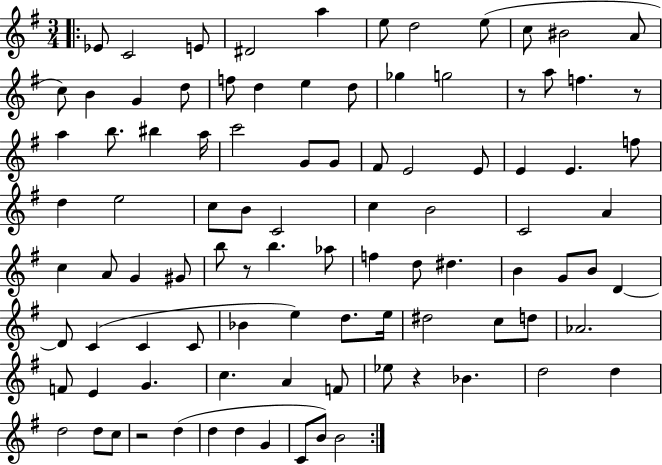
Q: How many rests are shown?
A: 5